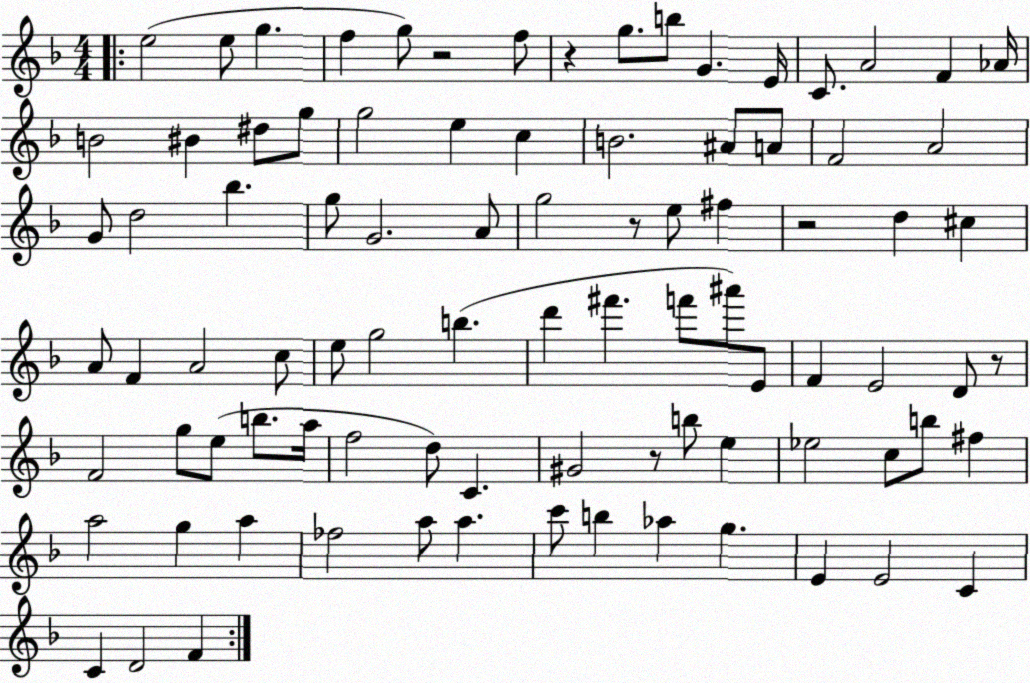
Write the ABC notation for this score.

X:1
T:
M:4/4
L:1/8
K:F
|: (e4 e g3 | f2 g) z4 f | z2 g3/2 =b G3 E/2 | C3/2 A4 F2 _A/2 |
=B4 ^B2 ^d g | g4 e2 c2 | =B6 ^A =A | F4 A4 |
G d4 b3 | g G6 A | g4 z e ^f2 | z4 d2 ^c2 |
A F2 A4 c | e g4 (=b3 | d'2 ^f'3 =f' ^a') E | F2 E4 D z |
F4 g (e =b3/2 a/2 | f4 d) C3 | ^G4 z =b e2 | _e4 c =b ^f2 |
a4 g2 a2 | _f4 a a3 | c' =b2 _a2 g3 | E2 E4 C2 |
C2 D4 F2 :|